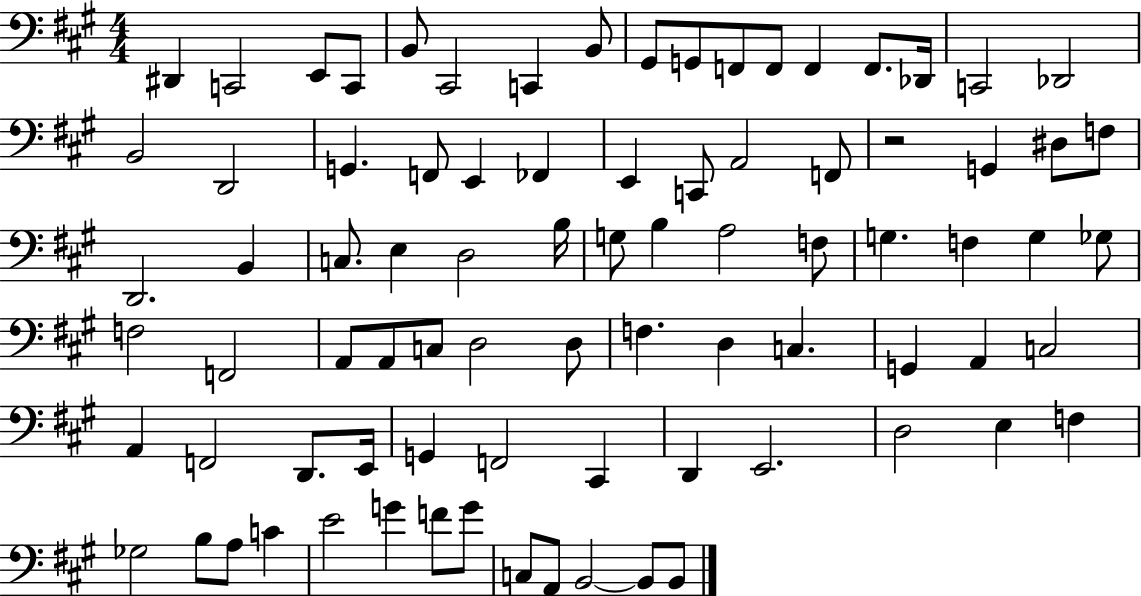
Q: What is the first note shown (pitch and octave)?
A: D#2